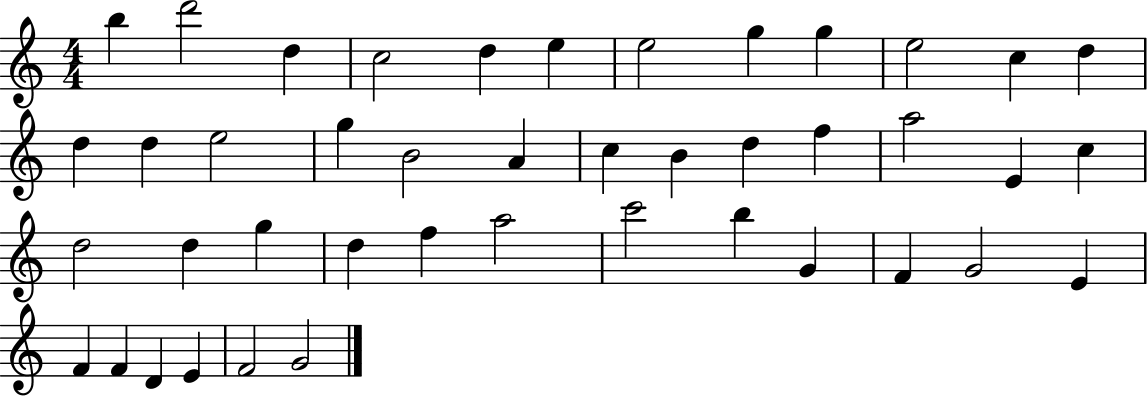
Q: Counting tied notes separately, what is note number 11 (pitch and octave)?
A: C5